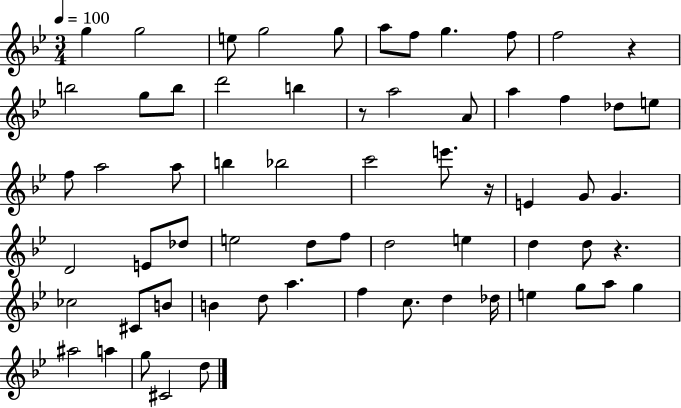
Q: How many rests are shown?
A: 4